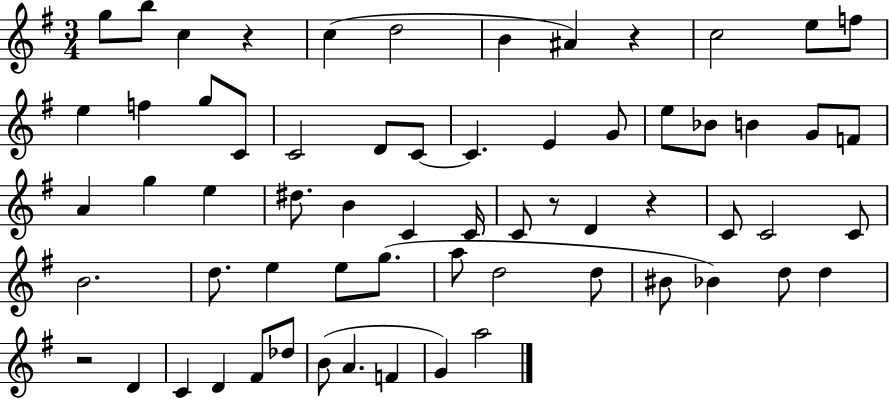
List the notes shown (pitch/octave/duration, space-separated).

G5/e B5/e C5/q R/q C5/q D5/h B4/q A#4/q R/q C5/h E5/e F5/e E5/q F5/q G5/e C4/e C4/h D4/e C4/e C4/q. E4/q G4/e E5/e Bb4/e B4/q G4/e F4/e A4/q G5/q E5/q D#5/e. B4/q C4/q C4/s C4/e R/e D4/q R/q C4/e C4/h C4/e B4/h. D5/e. E5/q E5/e G5/e. A5/e D5/h D5/e B#4/e Bb4/q D5/e D5/q R/h D4/q C4/q D4/q F#4/e Db5/e B4/e A4/q. F4/q G4/q A5/h